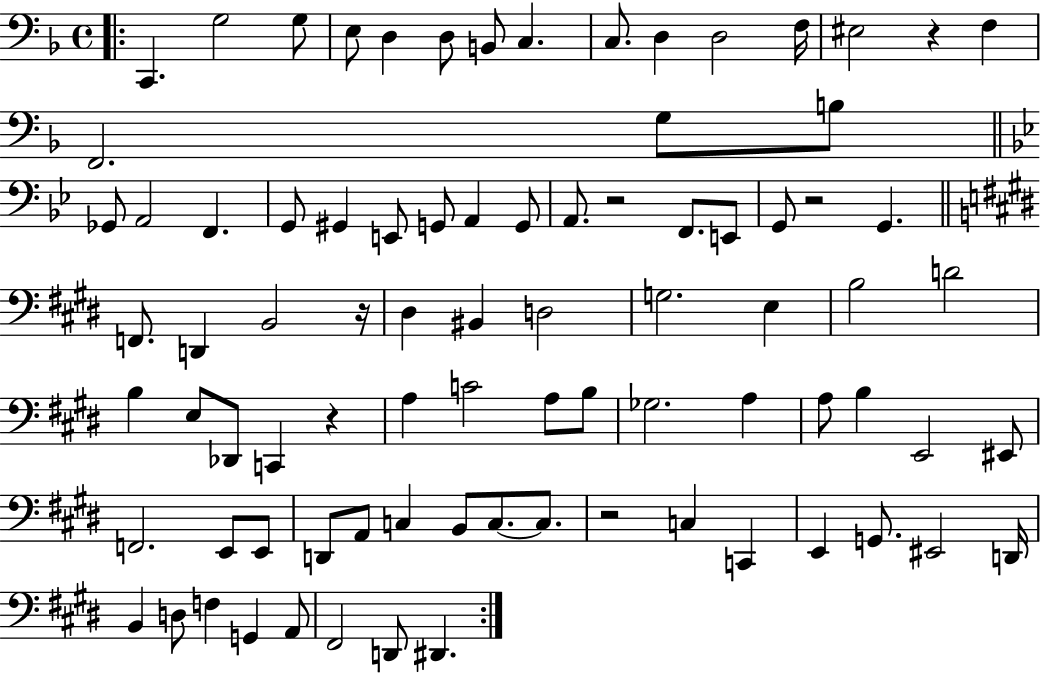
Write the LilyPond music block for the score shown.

{
  \clef bass
  \time 4/4
  \defaultTimeSignature
  \key f \major
  \repeat volta 2 { \bar ".|:" c,4. g2 g8 | e8 d4 d8 b,8 c4. | c8. d4 d2 f16 | eis2 r4 f4 | \break f,2. g8 b8 | \bar "||" \break \key g \minor ges,8 a,2 f,4. | g,8 gis,4 e,8 g,8 a,4 g,8 | a,8. r2 f,8. e,8 | g,8 r2 g,4. | \break \bar "||" \break \key e \major f,8. d,4 b,2 r16 | dis4 bis,4 d2 | g2. e4 | b2 d'2 | \break b4 e8 des,8 c,4 r4 | a4 c'2 a8 b8 | ges2. a4 | a8 b4 e,2 eis,8 | \break f,2. e,8 e,8 | d,8 a,8 c4 b,8 c8.~ c8. | r2 c4 c,4 | e,4 g,8. eis,2 d,16 | \break b,4 d8 f4 g,4 a,8 | fis,2 d,8 dis,4. | }
}